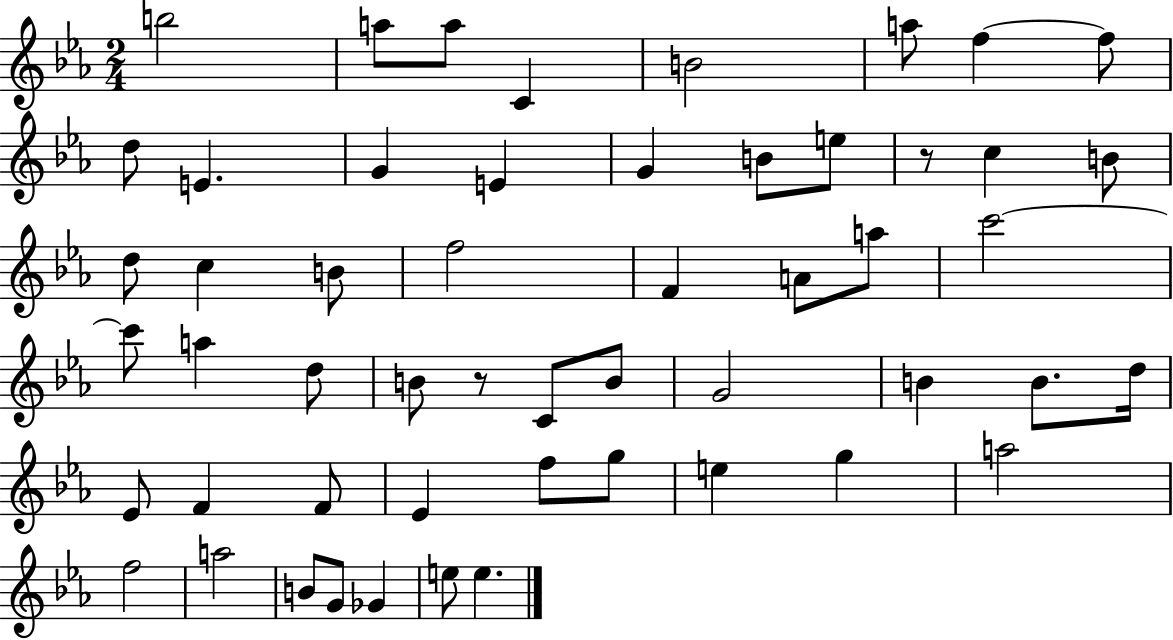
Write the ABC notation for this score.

X:1
T:
M:2/4
L:1/8
K:Eb
=b4 | =a =a C2 | =B4 | =a f2- f |
d =E3 | G2 =E2 | G2 =B =e | z c2 =B |
d c2 =B | f4 | F2 =A =a | c'4- |
c' =a2 d | =B z C =B | G4 | =B2 =B3/2 d/2 |
E F2 F | E2 f g | =e2 g2 | =a4 |
f4 | =a4 | =B G _G2 | =e =e3 |]